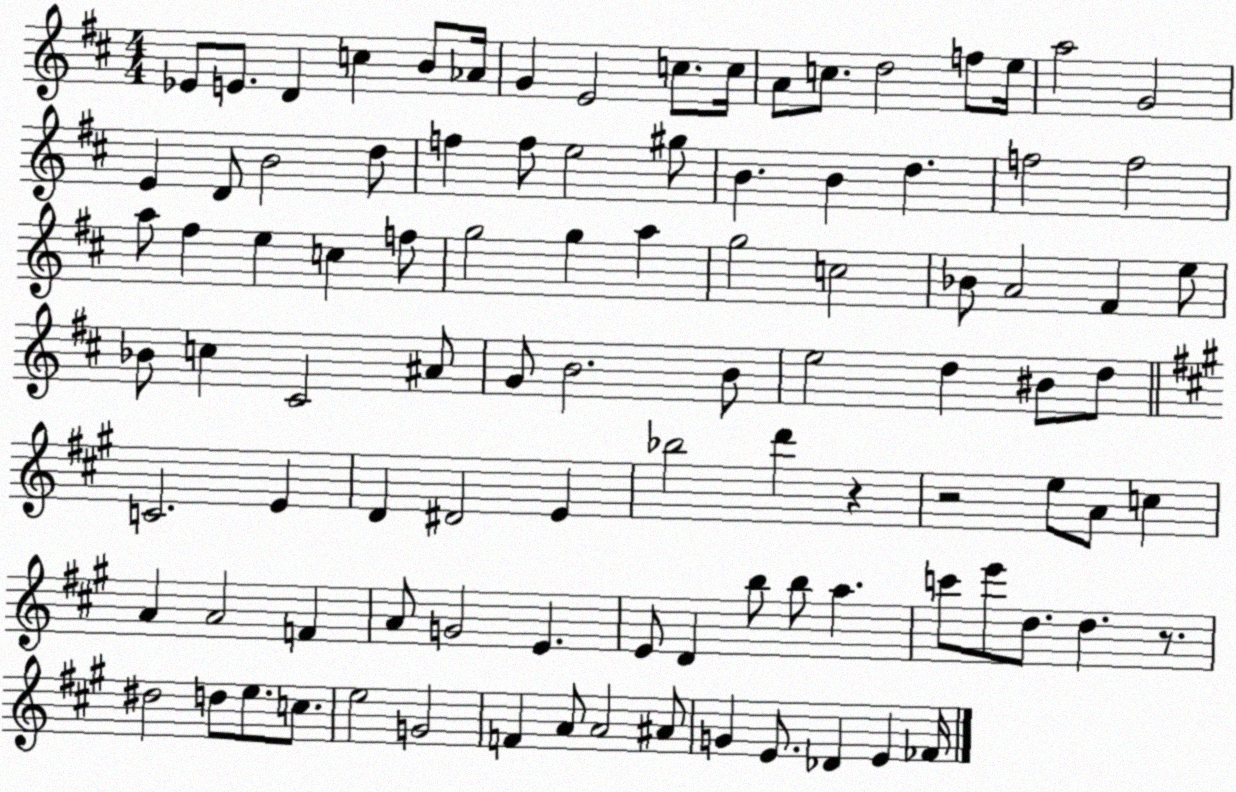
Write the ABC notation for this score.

X:1
T:
M:4/4
L:1/8
K:D
_E =E3/2 D2 =c2 B _A/2 | G2 E4 =c3/2 =c/2 | A =c3/2 d4 =f e/2 | a4 G4 |
E2 D B4 d | =f2 =f e4 ^g | B3 B2 d3 | =f4 =f4 |
a f2 e2 =c2 =f | g4 g2 a2 | g4 =c4 | _B A4 F2 e |
_B =c2 ^C4 ^A | G B6 B | e4 d2 ^B d ||
K:A
=C6 E2 | D2 ^D4 E2 | _b4 d'2 z2 | z4 e A =c2 |
A2 A4 =F2 | A =G4 E3 | E D2 b b a3 | =c' e' d3/2 d3 z3/2 |
^d4 =d e3/2 =c3/2 | e4 =G4 | =F2 A A4 ^A | =G2 E3/2 _D2 E2 _F/2 |]